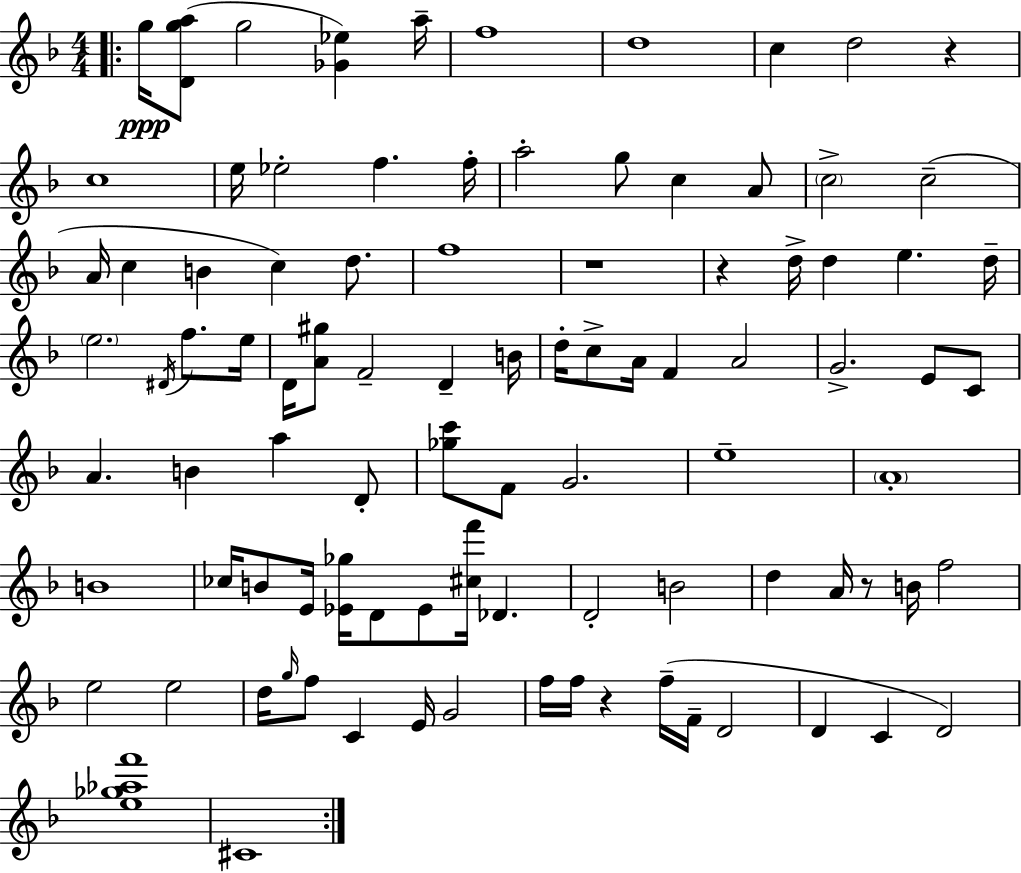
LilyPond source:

{
  \clef treble
  \numericTimeSignature
  \time 4/4
  \key d \minor
  \repeat volta 2 { \bar ".|:" g''16\ppp <d' g'' a''>8( g''2 <ges' ees''>4) a''16-- | f''1 | d''1 | c''4 d''2 r4 | \break c''1 | e''16 ees''2-. f''4. f''16-. | a''2-. g''8 c''4 a'8 | \parenthesize c''2-> c''2--( | \break a'16 c''4 b'4 c''4) d''8. | f''1 | r1 | r4 d''16-> d''4 e''4. d''16-- | \break \parenthesize e''2. \acciaccatura { dis'16 } f''8. e''16 | d'16 <a' gis''>8 f'2-- d'4-- b'16 | d''16-. c''8-> a'16 f'4 a'2 | g'2.-> e'8 c'8 | \break a'4. b'4 a''4 d'8-. | <ges'' c'''>8 f'8 g'2. | e''1-- | \parenthesize a'1-. | \break b'1 | ces''16 b'8 e'16 <ees' ges''>16 d'8 ees'8 <cis'' f'''>16 des'4. | d'2-. b'2 | d''4 a'16 r8 b'16 f''2 | \break e''2 e''2 | d''16 \grace { g''16 } f''8 c'4 e'16 g'2 | f''16 f''16 r4 f''16--( f'16-- d'2 | d'4 c'4 d'2) | \break <e'' ges'' aes'' f'''>1 | cis'1 | }
}